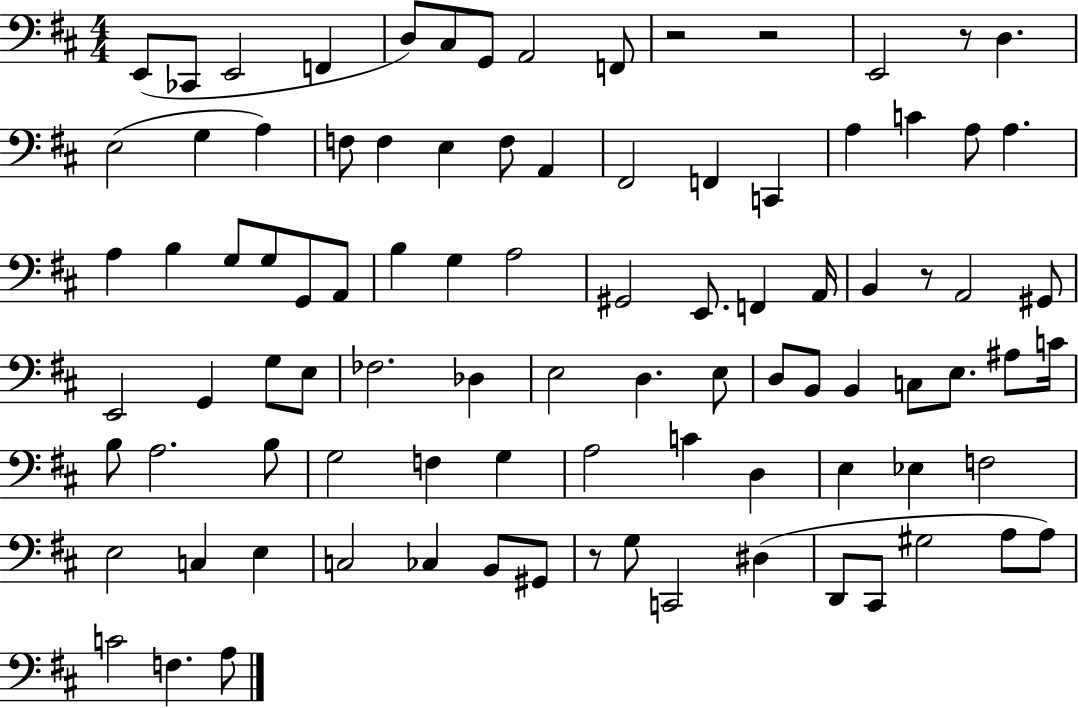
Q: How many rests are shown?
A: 5